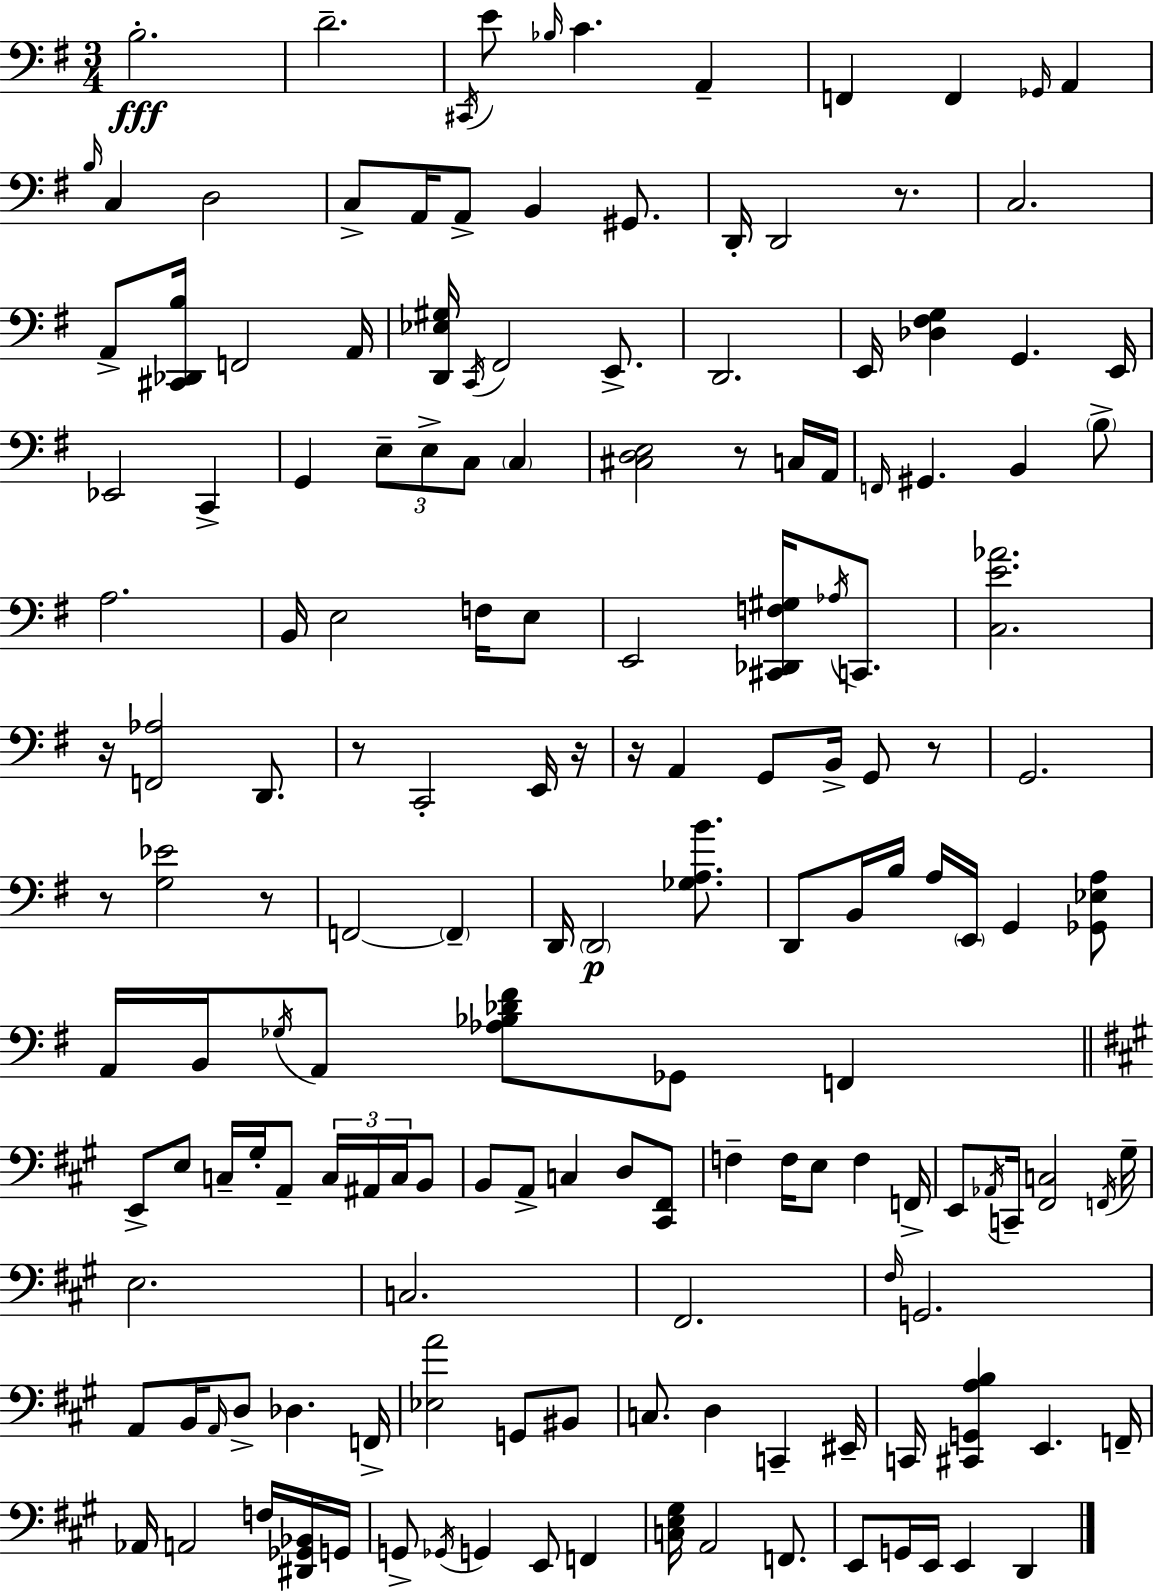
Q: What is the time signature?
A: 3/4